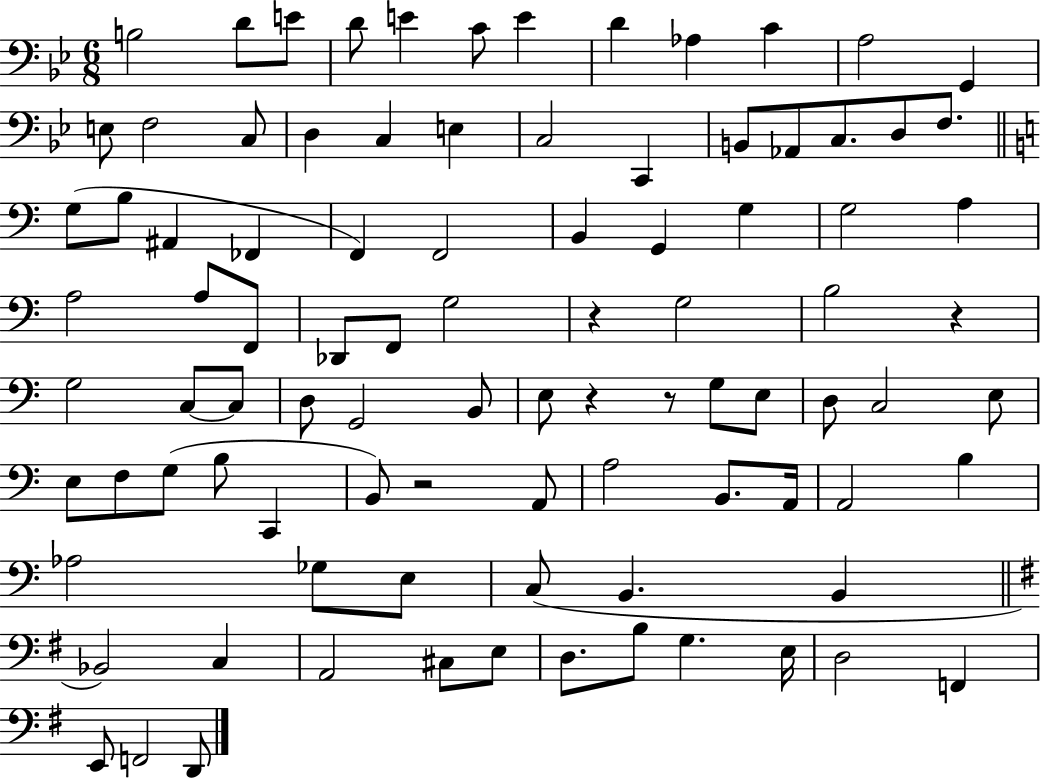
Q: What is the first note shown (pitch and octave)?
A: B3